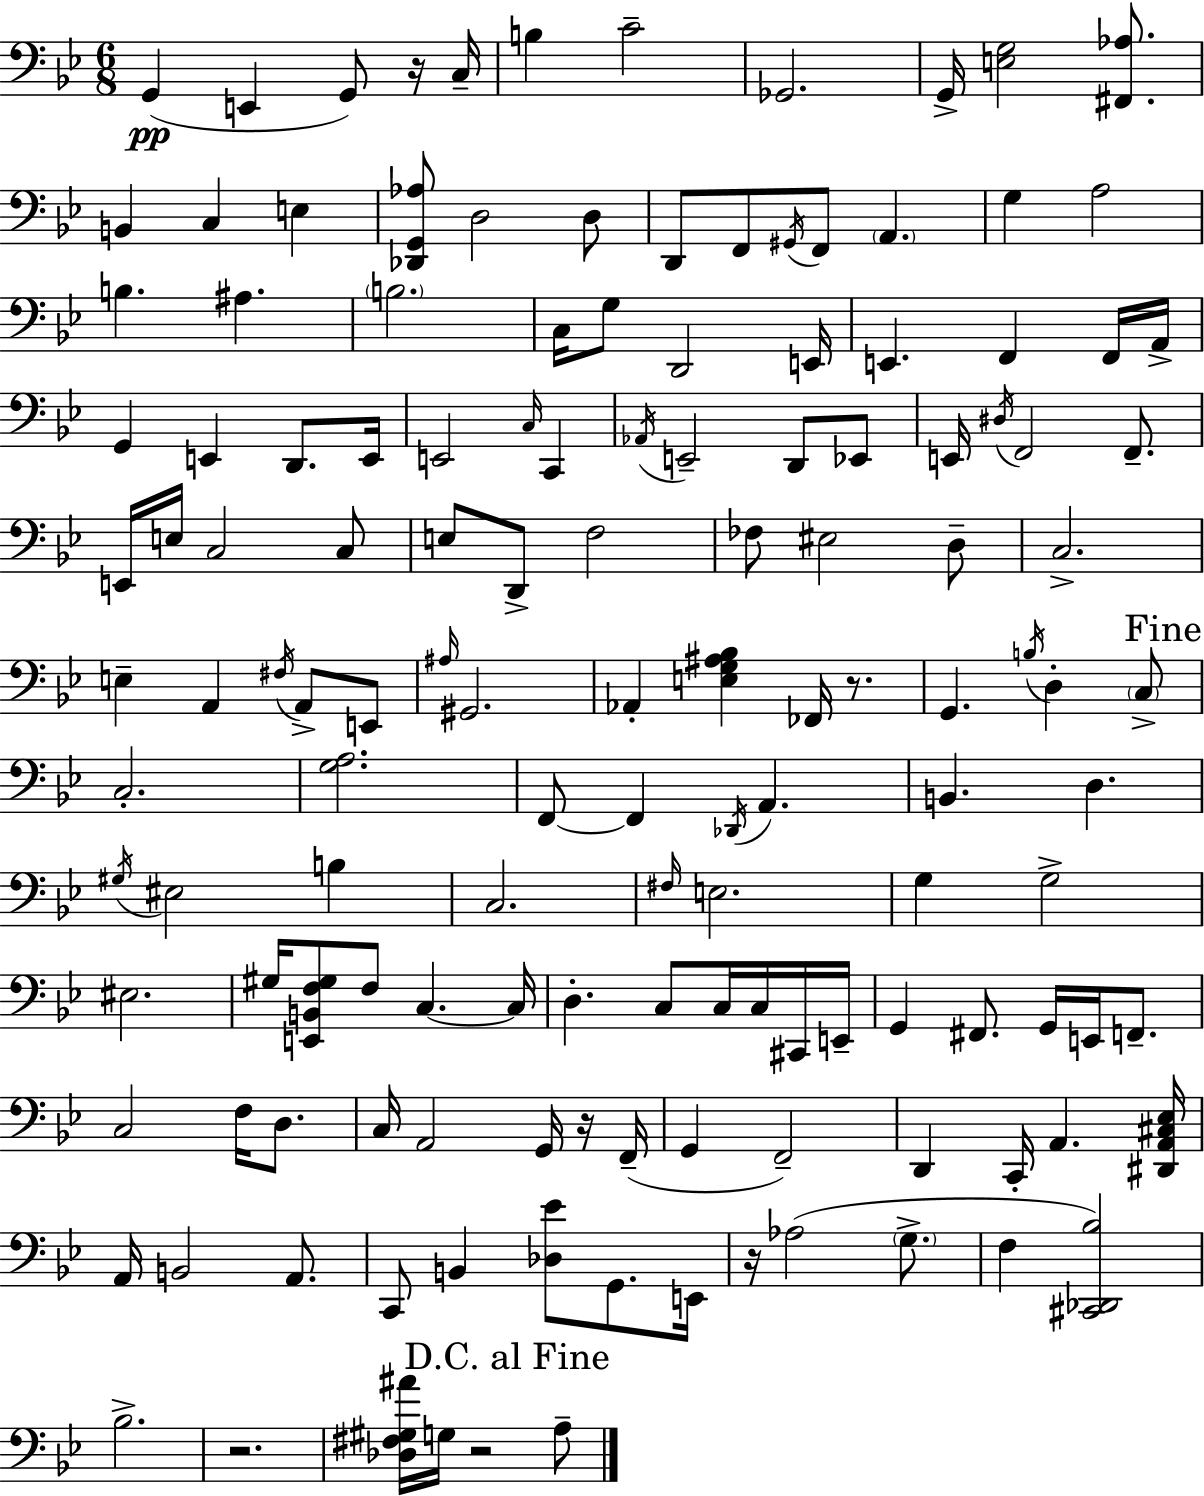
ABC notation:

X:1
T:
M:6/8
L:1/8
K:Gm clef=bass
(!pp!G,,2 =E,,2 G,,) z/2 !tenuto!C,/2 | =B,2 !tenuto!C4 | _G,,6 | !accent!G,,/2 [=E,G,]4 [^F,,_A,]3/2 |
=B,,2 C,2 =E,2 | [_D,,G,,_A,] =D,4 =D, | D,, F,, {/^G,,/2} F,, A,,3 | G,2 A,4 |
=B,3 ^A,3 | =B,6 | C,/2 G, D,,4 =E,,/2 | =E,,3 F,,2 F,,/2 !accent!A,,/2 |
G,,2 =E,,2 D,,3/2 =E,,/2 | =E,,4 {C,/2} C,,2 | {/_A,,/2} !tenuto!=E,,4 D,, _E,, | =E,,/2 {/^D,/2} F,,4 !tenuto!F,,3/2 |
=E,,/2 =E,/2 C,4 C, | =E, !accent!D,, F,4 | _F, ^E,4 !tenuto!D, | !accent!C,6 |
!tenuto!=E,2 A,,2 {/^F,/2} !accent!A,, =E,, | {^A,/2} ^G,,6 | ._A,,2 [=E,G,^A,B,]2 _F,,/2 z3/2 | G,,3 {/=B,/2} .D,2 !accent!C, "^Fine"|
.C,6 | [G,A,]6 | F,,- F,,2 {/_D,,/2} A,,3 | =B,,3 D,3 |
{/^G,/2} ^E,4 =B,2 | C,6 | {^F,/2} =E,6 | G,2 !accent!G,4 |
^E,6 | ^G,/2 [=E,,=B,,F,^G,] F, C,3- C,/2 | .D,3 C, C,/2 C,/2 ^C,,/2 !tenuto!=E,,/2 | G,,2 ^F,,3/2 G,,/2 =E,,/2 !tenuto!=F,,3/2 |
C,4 F,/2 D,3/2 | C,/2 A,,4 G,,/2 z/2 (!tenuto!F,,/2 | G,,2 !tenuto!F,,4) | D,,2 .C,,/2 A,,3 [^D,,A,,^C,E,]/2 |
A,,/2 =B,,4 A,,3/2 | C,, =B,,2 [_D,E] G,,3/2 =E,,/2 | z/2 (_A,4 !accent!G,3/2 | F,2 [^C,,_D,,B,]4) |
!accent!B,6 | z6 | [_D,^F,^G,^A]/2 =G,/2 z4 !tenuto!=A, "^D.C. al Fine"|]